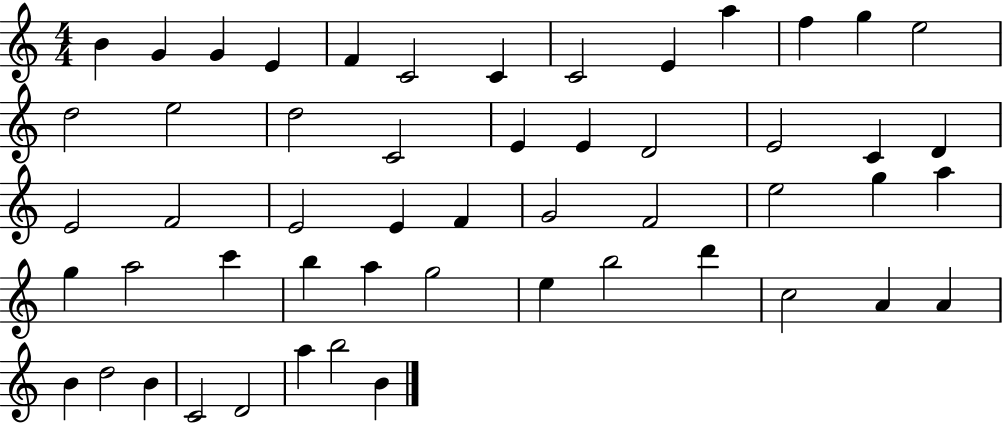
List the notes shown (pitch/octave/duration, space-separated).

B4/q G4/q G4/q E4/q F4/q C4/h C4/q C4/h E4/q A5/q F5/q G5/q E5/h D5/h E5/h D5/h C4/h E4/q E4/q D4/h E4/h C4/q D4/q E4/h F4/h E4/h E4/q F4/q G4/h F4/h E5/h G5/q A5/q G5/q A5/h C6/q B5/q A5/q G5/h E5/q B5/h D6/q C5/h A4/q A4/q B4/q D5/h B4/q C4/h D4/h A5/q B5/h B4/q